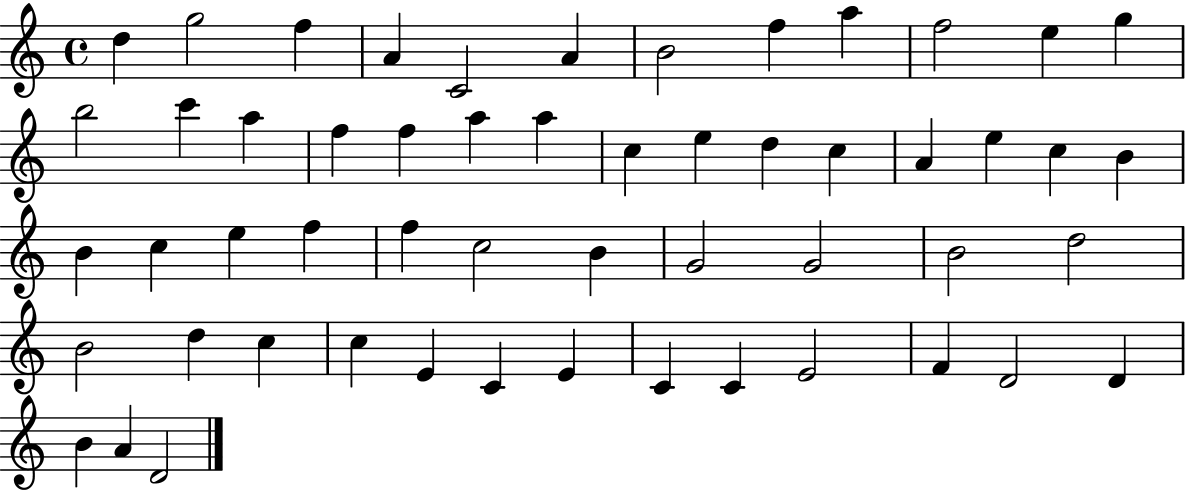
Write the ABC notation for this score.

X:1
T:
M:C
L:1/8
K:C
d2 g4 f2 | A2 C4 A2 | B4 f2 a2 | f4 e2 g2 |
b4 c'2 a2 | f2 f2 a2 a2 | c2 e2 d2 c2 | A2 e2 c2 B2 |
B2 c2 e2 f2 | f2 c4 B2 | G4 G4 | B4 d4 |
B4 d2 c2 | c2 E2 C2 E2 | C2 C2 E4 | F2 D4 D2 |
B2 A2 D4 |]